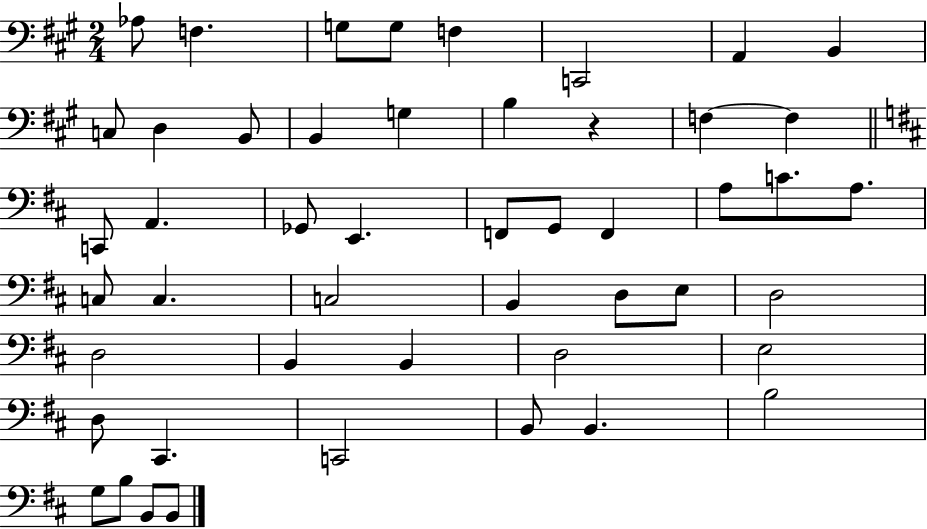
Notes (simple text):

Ab3/e F3/q. G3/e G3/e F3/q C2/h A2/q B2/q C3/e D3/q B2/e B2/q G3/q B3/q R/q F3/q F3/q C2/e A2/q. Gb2/e E2/q. F2/e G2/e F2/q A3/e C4/e. A3/e. C3/e C3/q. C3/h B2/q D3/e E3/e D3/h D3/h B2/q B2/q D3/h E3/h D3/e C#2/q. C2/h B2/e B2/q. B3/h G3/e B3/e B2/e B2/e